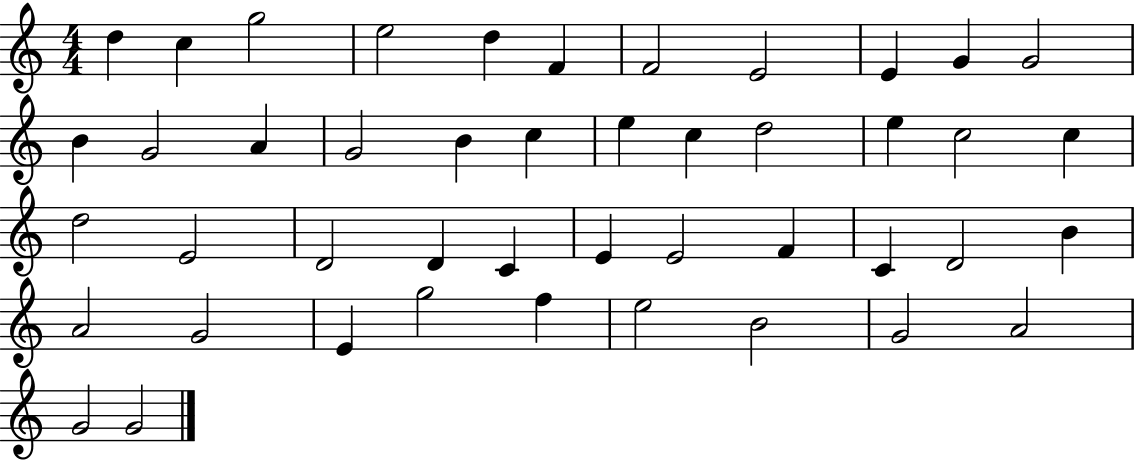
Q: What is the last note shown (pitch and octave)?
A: G4